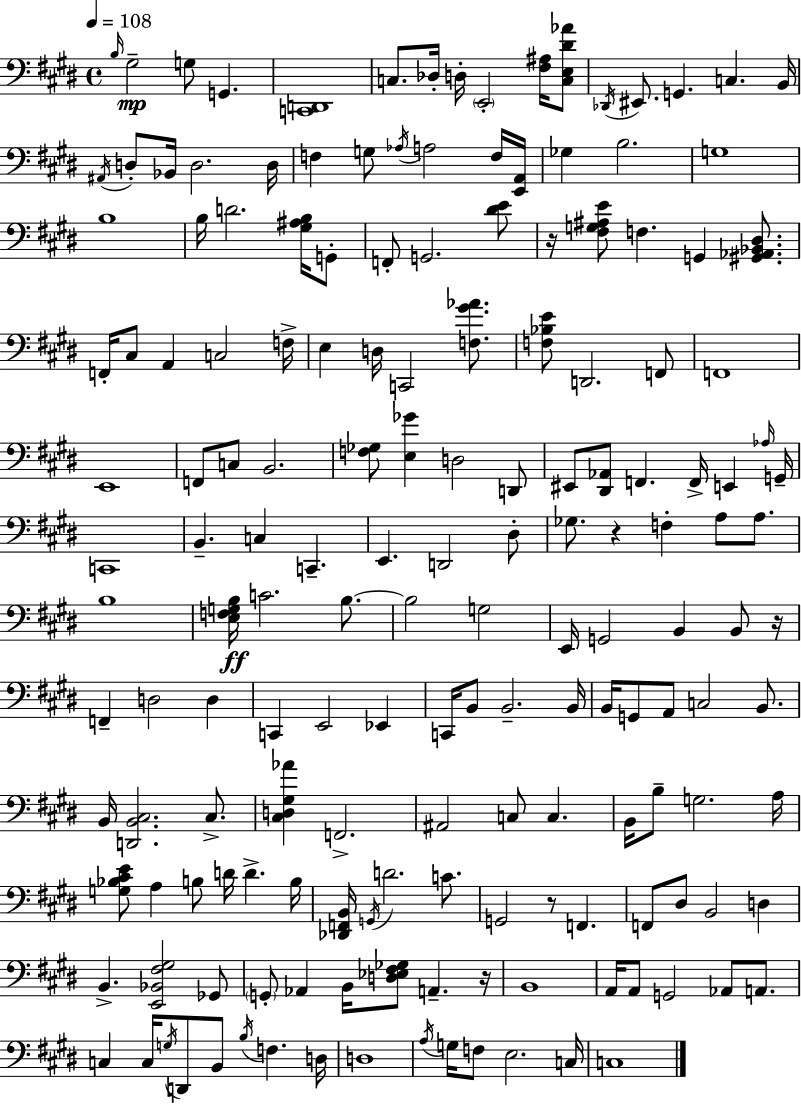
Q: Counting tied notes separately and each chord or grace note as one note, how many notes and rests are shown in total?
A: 168